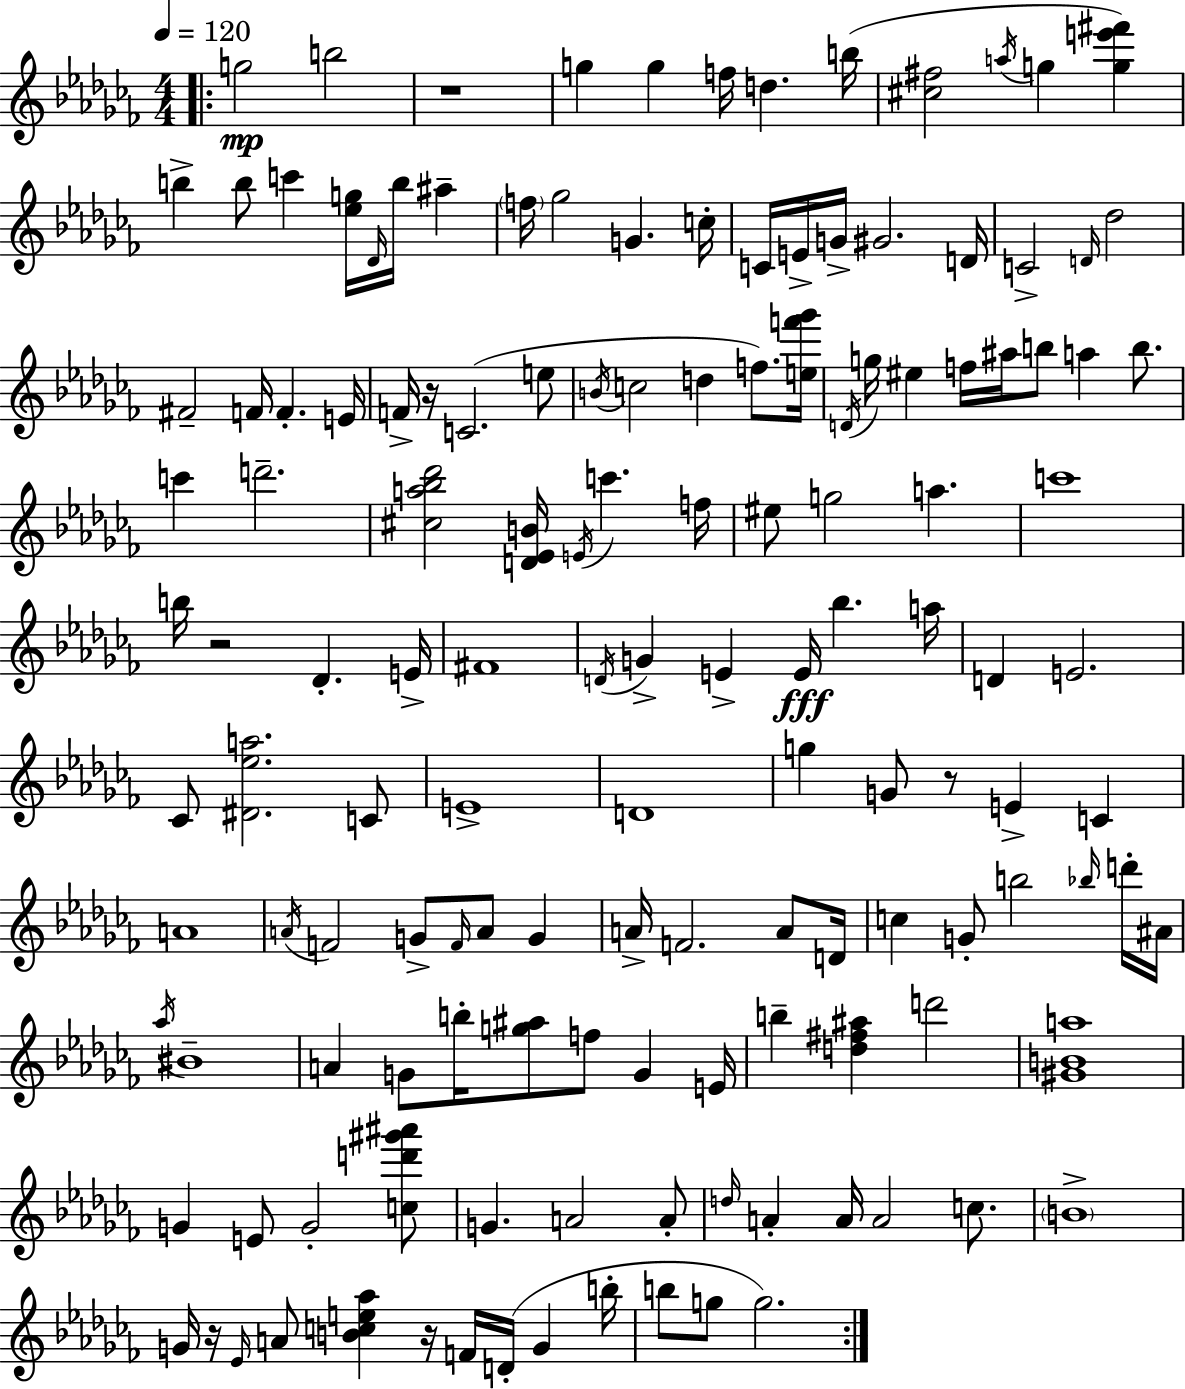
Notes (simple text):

G5/h B5/h R/w G5/q G5/q F5/s D5/q. B5/s [C#5,F#5]/h {A5/s} G5/q [G5,E6,F#6]/q B5/q B5/e C6/q [Eb5,G5]/s {Db4/s} B5/s A#5/q F5/s Gb5/h G4/q. C5/s C4/s E4/s G4/s G#4/h. D4/s C4/h {D4/s} Db5/h F#4/h F4/s F4/q. E4/s F4/s R/s C4/h. E5/e {B4/s} C5/h D5/q F5/e. [E5,F6,Gb6]/s {D4/s} G5/s E#5/q F5/s A#5/s B5/e A5/q B5/e. C6/q D6/h. [C#5,A5,Bb5,Db6]/h [D4,Eb4,B4]/s {E4/s} C6/q. F5/s E#5/e G5/h A5/q. C6/w B5/s R/h Db4/q. E4/s F#4/w {D4/s} G4/q E4/q E4/s Bb5/q. A5/s D4/q E4/h. Cb4/e [D#4,Eb5,A5]/h. C4/e E4/w D4/w G5/q G4/e R/e E4/q C4/q A4/w {A4/s} F4/h G4/e {F4/s} A4/e G4/q A4/s F4/h. A4/e D4/s C5/q G4/e B5/h {Bb5/s} D6/s A#4/s {Ab5/s} B#4/w A4/q G4/e B5/s [G5,A#5]/e F5/e G4/q E4/s B5/q [D5,F#5,A#5]/q D6/h [G#4,B4,A5]/w G4/q E4/e G4/h [C5,D6,G#6,A#6]/e G4/q. A4/h A4/e {D5/s} A4/q A4/s A4/h C5/e. B4/w G4/s R/s {Eb4/s} A4/e [B4,C5,E5,Ab5]/q R/s F4/s D4/s G4/q B5/s B5/e G5/e G5/h.